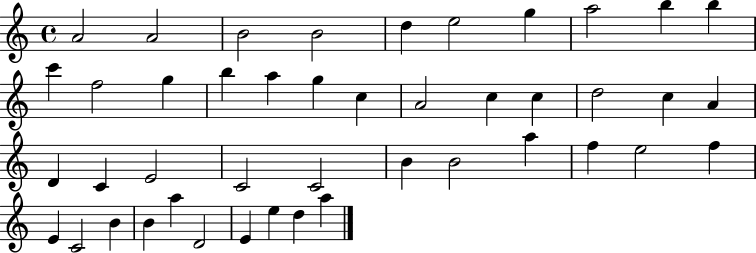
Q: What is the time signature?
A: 4/4